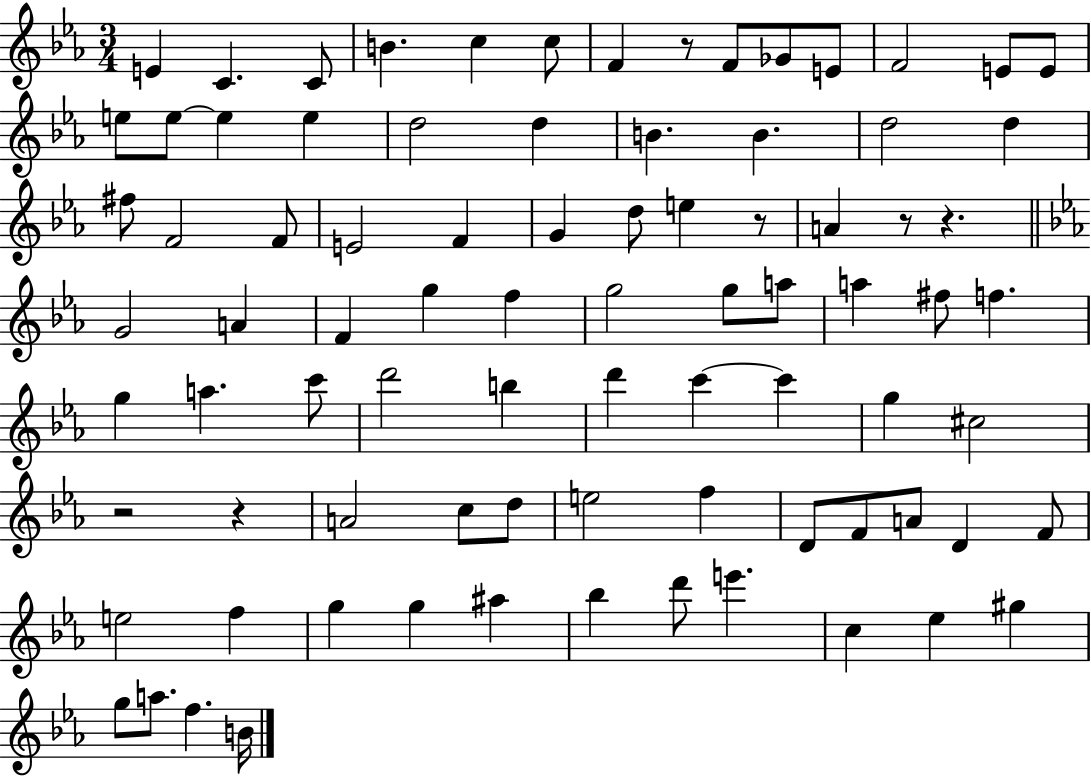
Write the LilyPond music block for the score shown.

{
  \clef treble
  \numericTimeSignature
  \time 3/4
  \key ees \major
  e'4 c'4. c'8 | b'4. c''4 c''8 | f'4 r8 f'8 ges'8 e'8 | f'2 e'8 e'8 | \break e''8 e''8~ e''4 e''4 | d''2 d''4 | b'4. b'4. | d''2 d''4 | \break fis''8 f'2 f'8 | e'2 f'4 | g'4 d''8 e''4 r8 | a'4 r8 r4. | \break \bar "||" \break \key c \minor g'2 a'4 | f'4 g''4 f''4 | g''2 g''8 a''8 | a''4 fis''8 f''4. | \break g''4 a''4. c'''8 | d'''2 b''4 | d'''4 c'''4~ c'''4 | g''4 cis''2 | \break r2 r4 | a'2 c''8 d''8 | e''2 f''4 | d'8 f'8 a'8 d'4 f'8 | \break e''2 f''4 | g''4 g''4 ais''4 | bes''4 d'''8 e'''4. | c''4 ees''4 gis''4 | \break g''8 a''8. f''4. b'16 | \bar "|."
}